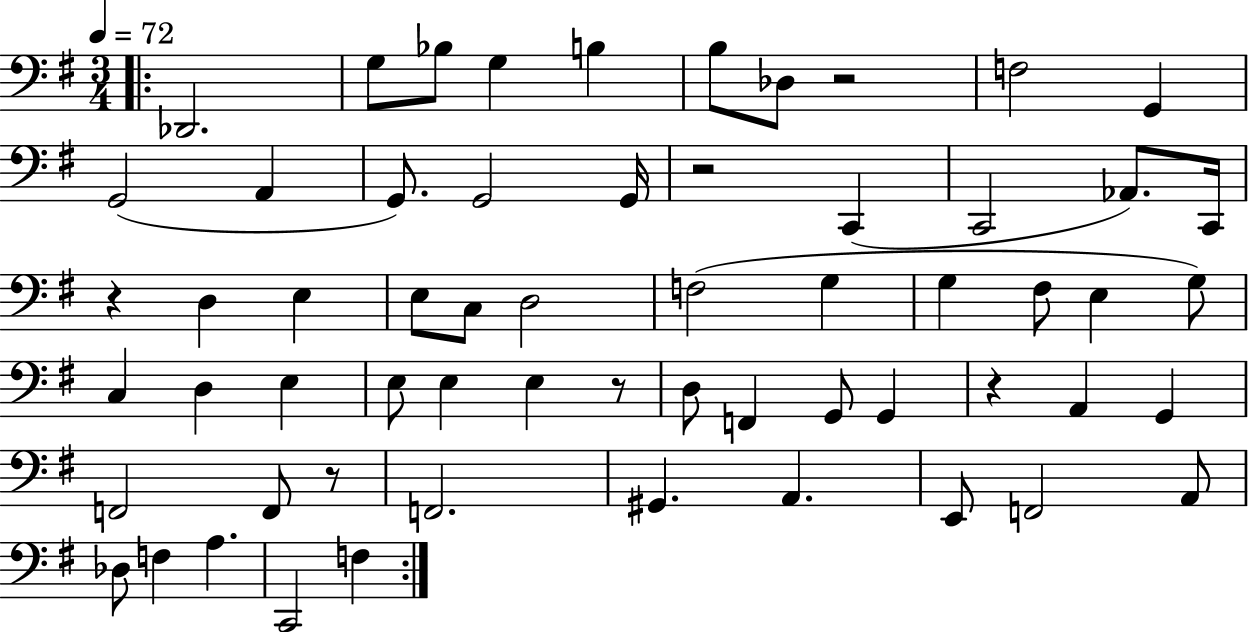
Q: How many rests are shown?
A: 6